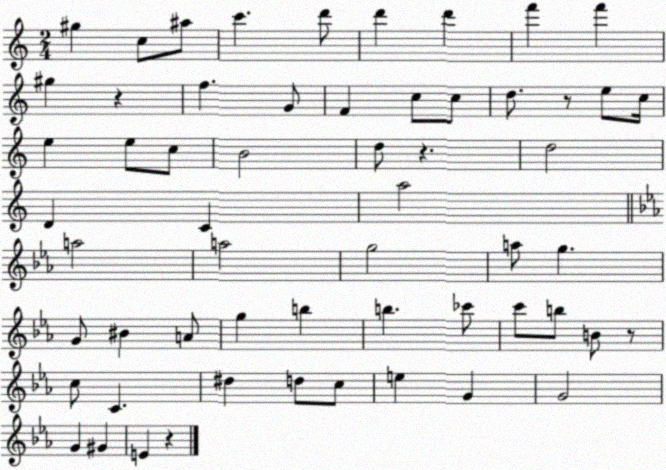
X:1
T:
M:2/4
L:1/8
K:C
^g2 c ^a | c'3 d' | d'2 d'2 | f'2 f'2 |
^g2 z2 | f3 G | F2 c c | d3/2 z e c/2 |
e2 e c | B4 | d z3 | d4 |
D2 C2 | a4 ||
K:Eb
=a4 | =a4 | g4 | =a g3 |
G ^B2 =A | g2 =b2 | =b3 _c' | c' =b =B z |
c C3 | ^d2 =d c | =e2 G2 | G4 |
G2 ^G2 | =E2 z2 |]